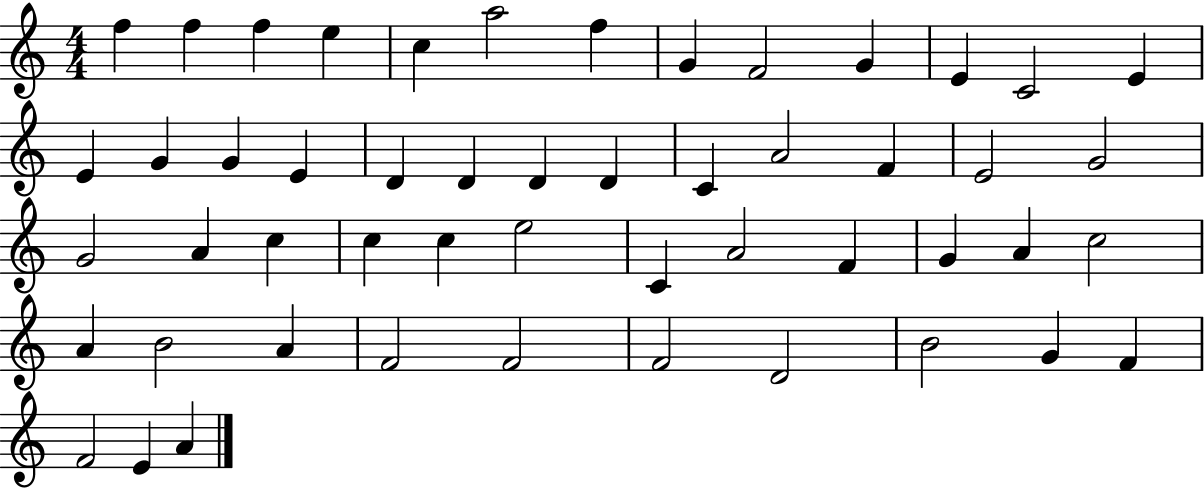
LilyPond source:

{
  \clef treble
  \numericTimeSignature
  \time 4/4
  \key c \major
  f''4 f''4 f''4 e''4 | c''4 a''2 f''4 | g'4 f'2 g'4 | e'4 c'2 e'4 | \break e'4 g'4 g'4 e'4 | d'4 d'4 d'4 d'4 | c'4 a'2 f'4 | e'2 g'2 | \break g'2 a'4 c''4 | c''4 c''4 e''2 | c'4 a'2 f'4 | g'4 a'4 c''2 | \break a'4 b'2 a'4 | f'2 f'2 | f'2 d'2 | b'2 g'4 f'4 | \break f'2 e'4 a'4 | \bar "|."
}